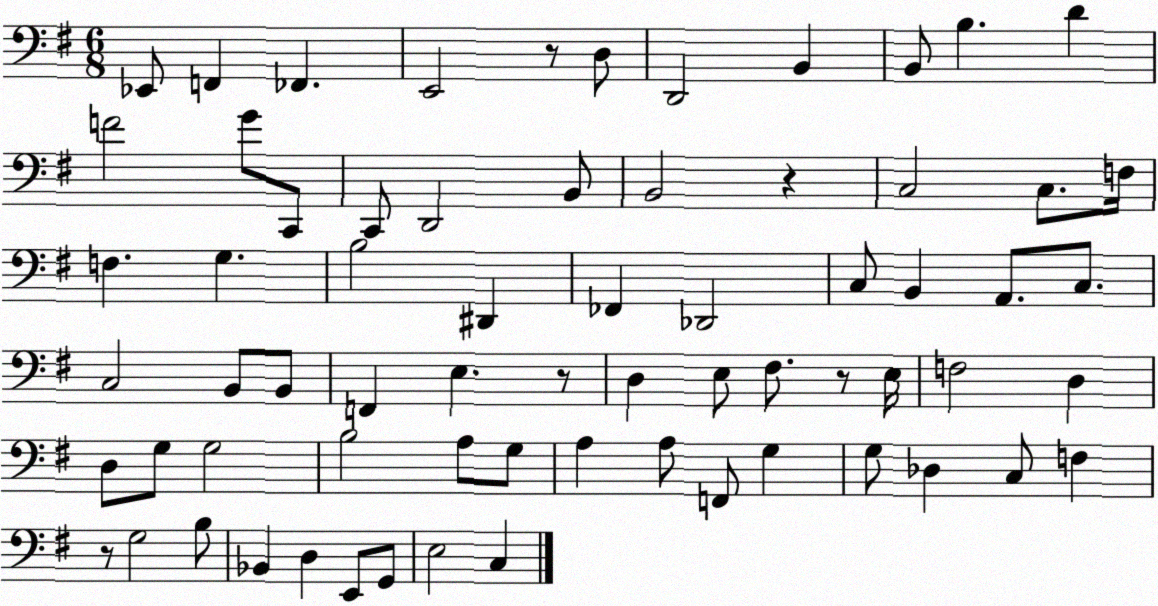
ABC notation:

X:1
T:
M:6/8
L:1/8
K:G clef=bass
_E,, =F,,2 _F,,3 | E,,4 z D, | D,,4 B,,2 | B,, B,3 D2 |
=F4 G C,, | C,, D,,4 B,, | B,,4 z2 | C,4 C,3/2 =F,/2 |
=F,3 G,3 | B,4 ^D,,2 | _F,,2 _D,,4 | C, B,,2 A,,3/2 C,3/2 |
C,4 B,, B,, | =F,,2 E,3 z | D,2 E, F,3/2 z E,/2 | =F,4 D,2 |
D, G, G,4 | B,4 A, G, | A,2 A, =F,, G,2 | G, _D,2 C, =F,2 |
z G,4 B, | _B,,2 D,2 E,, G,, | E,4 C,2 |]